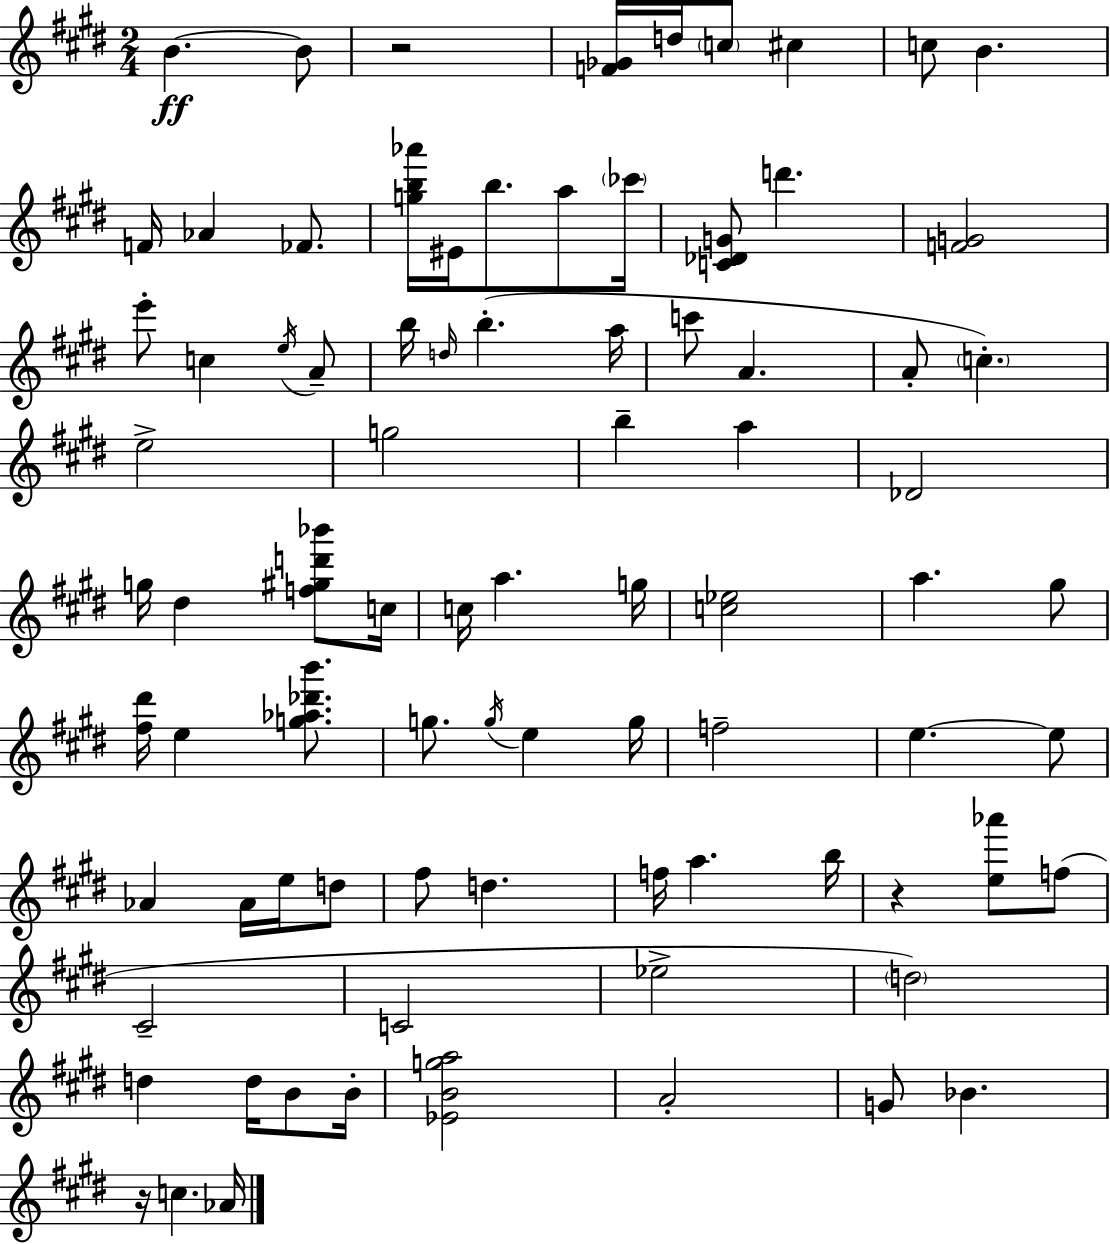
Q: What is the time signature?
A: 2/4